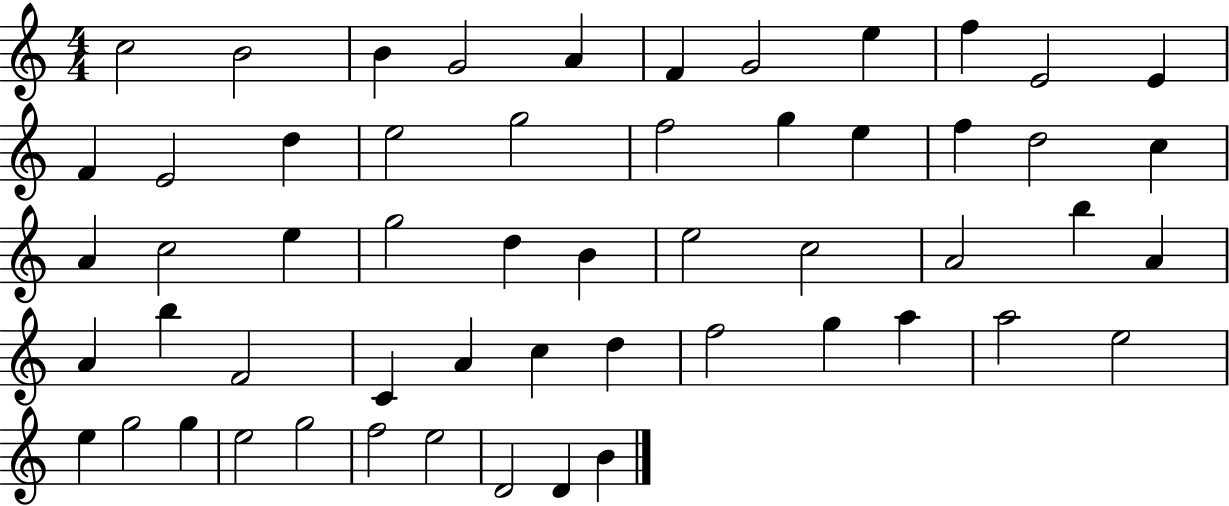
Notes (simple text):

C5/h B4/h B4/q G4/h A4/q F4/q G4/h E5/q F5/q E4/h E4/q F4/q E4/h D5/q E5/h G5/h F5/h G5/q E5/q F5/q D5/h C5/q A4/q C5/h E5/q G5/h D5/q B4/q E5/h C5/h A4/h B5/q A4/q A4/q B5/q F4/h C4/q A4/q C5/q D5/q F5/h G5/q A5/q A5/h E5/h E5/q G5/h G5/q E5/h G5/h F5/h E5/h D4/h D4/q B4/q